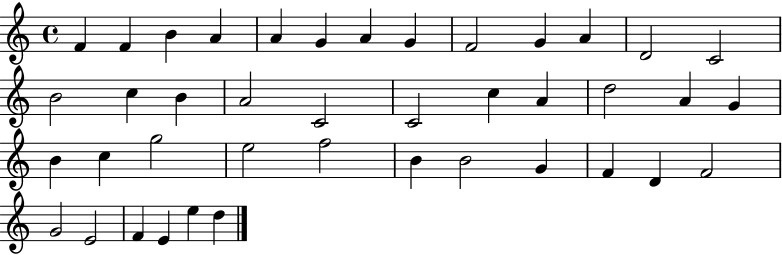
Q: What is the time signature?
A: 4/4